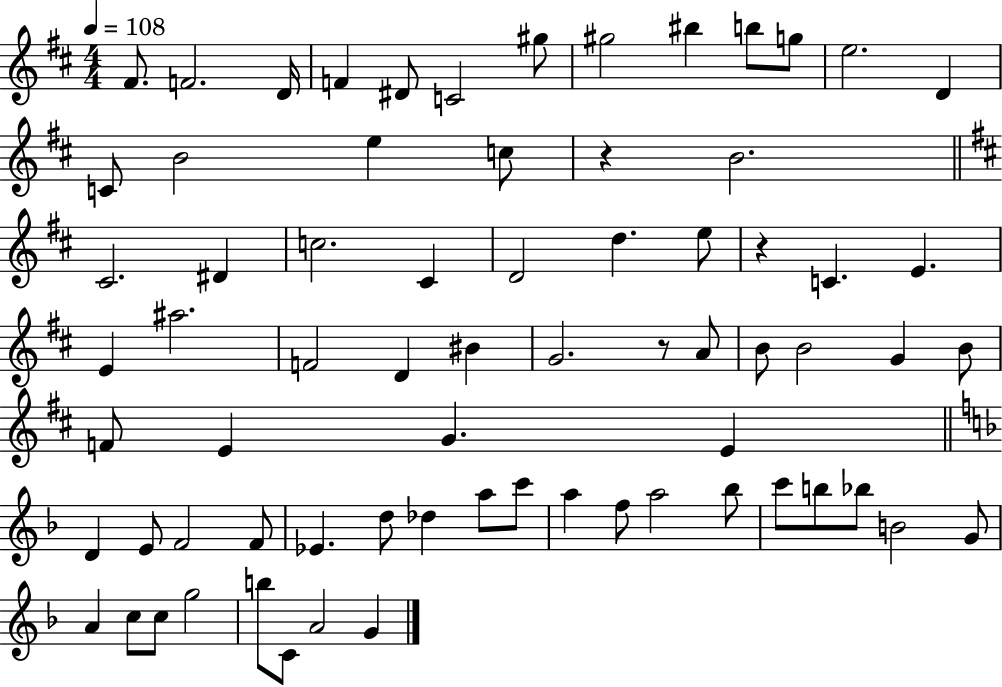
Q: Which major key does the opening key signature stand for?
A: D major